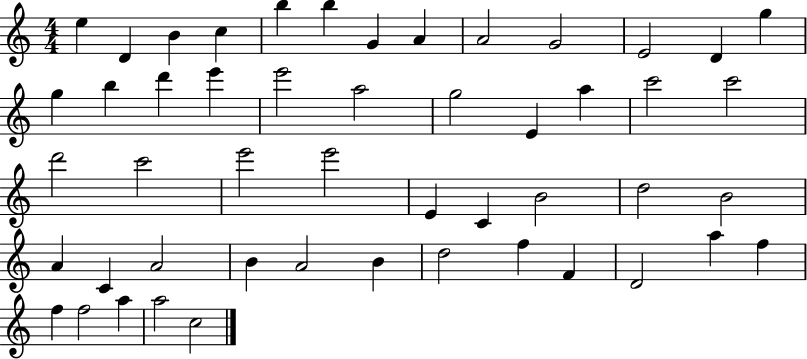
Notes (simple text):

E5/q D4/q B4/q C5/q B5/q B5/q G4/q A4/q A4/h G4/h E4/h D4/q G5/q G5/q B5/q D6/q E6/q E6/h A5/h G5/h E4/q A5/q C6/h C6/h D6/h C6/h E6/h E6/h E4/q C4/q B4/h D5/h B4/h A4/q C4/q A4/h B4/q A4/h B4/q D5/h F5/q F4/q D4/h A5/q F5/q F5/q F5/h A5/q A5/h C5/h